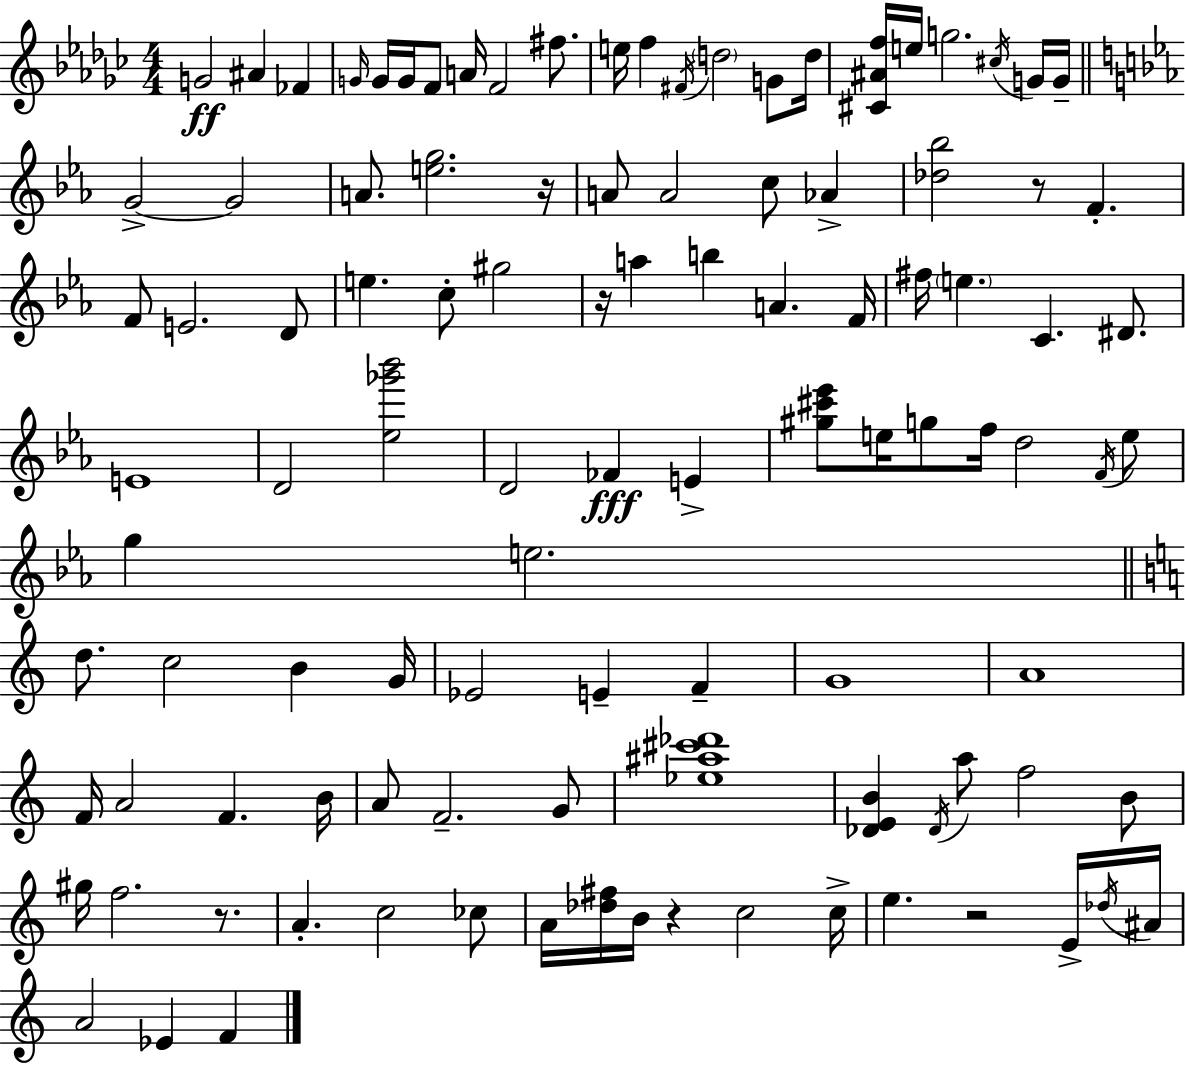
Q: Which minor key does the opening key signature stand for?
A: Eb minor